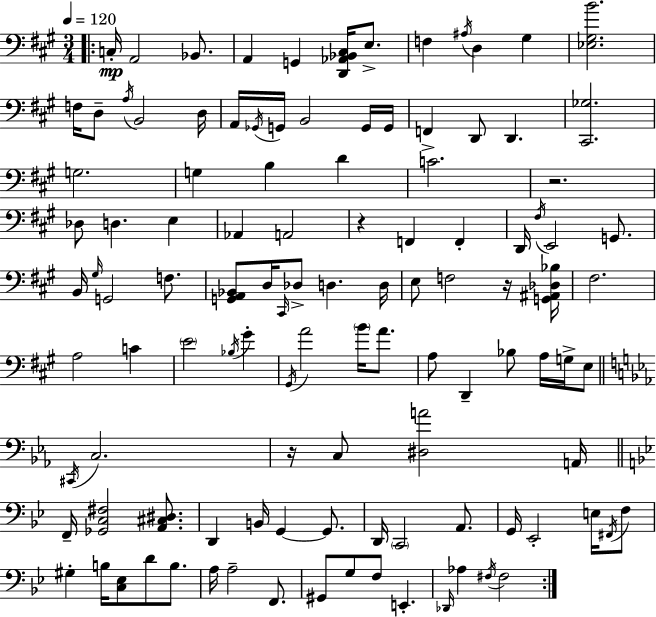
C3/s A2/h Bb2/e. A2/q G2/q [D2,Ab2,Bb2,C#3]/s E3/e. F3/q {A#3/s} D3/q G#3/q [Eb3,G#3,B4]/h. F3/s D3/e {A3/s} B2/h D3/s A2/s {Gb2/s} G2/s B2/h G2/s G2/s F2/q D2/e D2/q. [C#2,Gb3]/h. G3/h. G3/q B3/q D4/q C4/h. R/h. Db3/e D3/q. E3/q Ab2/q A2/h R/q F2/q F2/q D2/s {F#3/s} E2/h G2/e. B2/s {G#3/s} G2/h F3/e. [G2,A2,Bb2]/e D3/s {C#2/s} Db3/e D3/q. D3/s E3/e F3/h R/s [G2,A#2,Db3,Bb3]/s F#3/h. A3/h C4/q E4/h {Bb3/s} G#4/q {G#2/s} A4/h B4/s A4/e. A3/e D2/q Bb3/e A3/s G3/s E3/e {C#2/s} C3/h. R/s C3/e [D#3,A4]/h A2/s F2/s [Gb2,C3,F#3]/h [A2,C#3,D#3]/e. D2/q B2/s G2/q G2/e. D2/s C2/h A2/e. G2/s Eb2/h E3/s {F#2/s} F3/e G#3/q B3/s [C3,Eb3]/e D4/e B3/e. A3/s A3/h F2/e. G#2/e G3/e F3/e E2/q. {Db2/s} Ab3/q {F#3/s} F#3/h